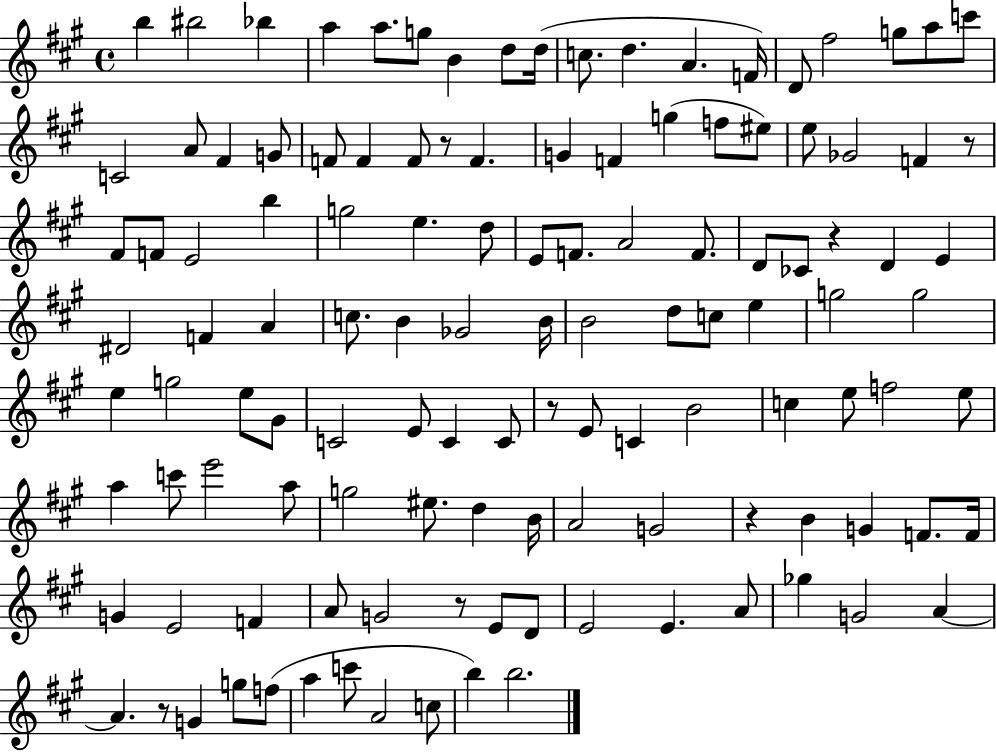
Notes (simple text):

B5/q B#5/h Bb5/q A5/q A5/e. G5/e B4/q D5/e D5/s C5/e. D5/q. A4/q. F4/s D4/e F#5/h G5/e A5/e C6/e C4/h A4/e F#4/q G4/e F4/e F4/q F4/e R/e F4/q. G4/q F4/q G5/q F5/e E#5/e E5/e Gb4/h F4/q R/e F#4/e F4/e E4/h B5/q G5/h E5/q. D5/e E4/e F4/e. A4/h F4/e. D4/e Cb4/e R/q D4/q E4/q D#4/h F4/q A4/q C5/e. B4/q Gb4/h B4/s B4/h D5/e C5/e E5/q G5/h G5/h E5/q G5/h E5/e G#4/e C4/h E4/e C4/q C4/e R/e E4/e C4/q B4/h C5/q E5/e F5/h E5/e A5/q C6/e E6/h A5/e G5/h E#5/e. D5/q B4/s A4/h G4/h R/q B4/q G4/q F4/e. F4/s G4/q E4/h F4/q A4/e G4/h R/e E4/e D4/e E4/h E4/q. A4/e Gb5/q G4/h A4/q A4/q. R/e G4/q G5/e F5/e A5/q C6/e A4/h C5/e B5/q B5/h.